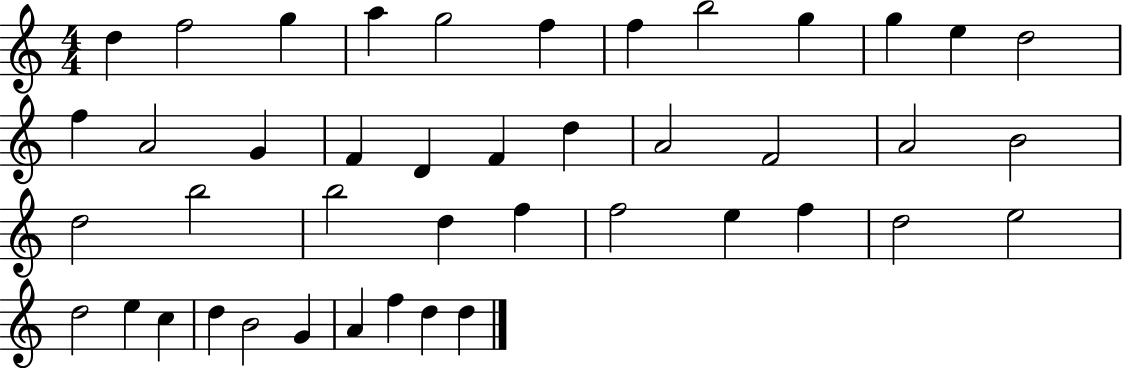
X:1
T:
M:4/4
L:1/8
K:C
d2 f4 g2 | a2 g4 f2 | f2 b4 g2 | g2 e2 d4 |
f2 A4 G2 | F2 D2 F2 d2 | A4 F4 | A4 B4 |
d4 b4 | b4 d2 f2 | f4 e2 f2 | d4 e4 |
d4 e2 c2 | d2 B4 G2 | A2 f2 d2 d2 |]